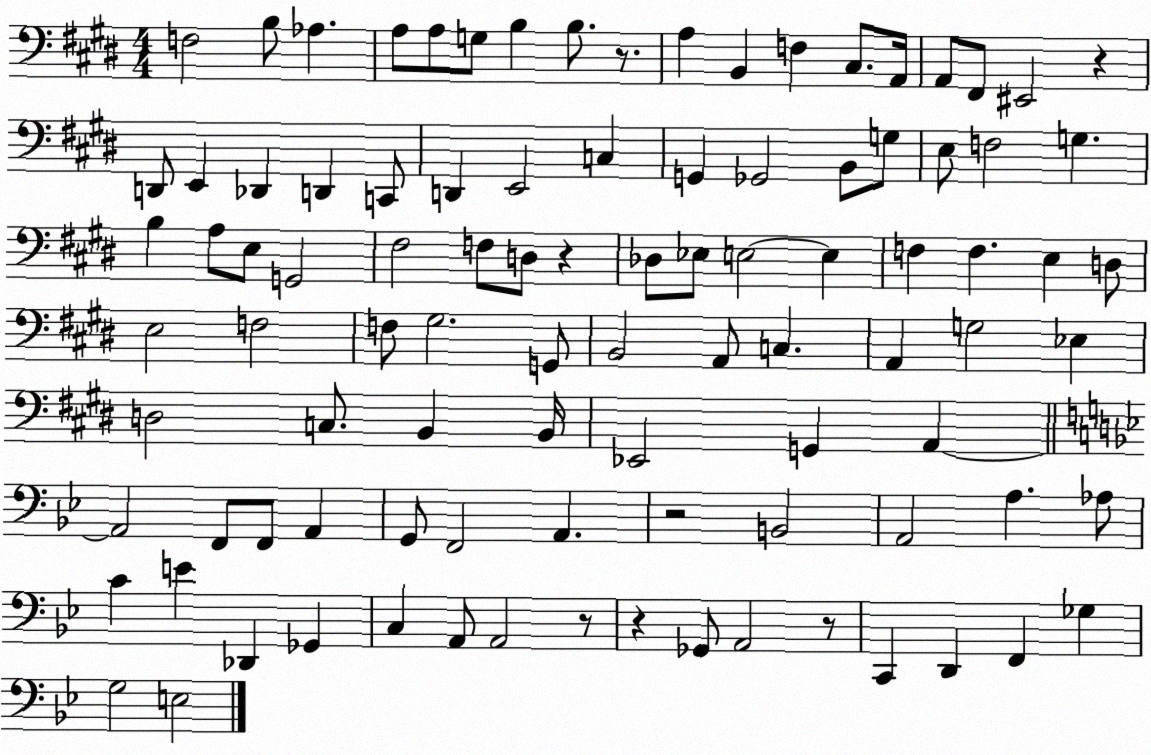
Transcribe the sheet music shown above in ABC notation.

X:1
T:
M:4/4
L:1/8
K:E clef=bass
=F,4 B, _A,3 | A, A, =G, B,2 B,3/2 z3/2 | A,2 B,,2 =F,2 C,3/2 A,,/2 | A,, F,, ^E,,4 z2 |
=D,, E,,2 _D,,2 =D,,2 =C,, | =D,,2 E,,4 =C,2 | =G,,2 _G,,4 B,, =G, | E, =F,4 =G,3 |
B,2 A, E, =G,,4 | F,4 =F, =D, z2 | _D, _E, =E,4- =E,2 | =F,2 =F,3 E,2 =D, |
E,4 =F,4 | =F, G,6 =G,, | B,,4 A,, =C,3 | A,,2 =G,4 _E,2 |
=D,4 =C,3/2 B,,2 B,,/2 | _E,,4 =G,,2 A,,2- ||
K:Bb clef=bass
A,,4 F,, F,, A,,2 | G,, F,,4 A,,3 | z4 =B,,4 | A,,4 A,3 _A, |
C2 =E2 _D,,2 _G,,2 | C,2 A,, A,,4 z | z2 _G,, A,,4 z | C,,2 D,,2 F,,2 _G,2 |
G,4 =E,4 |]